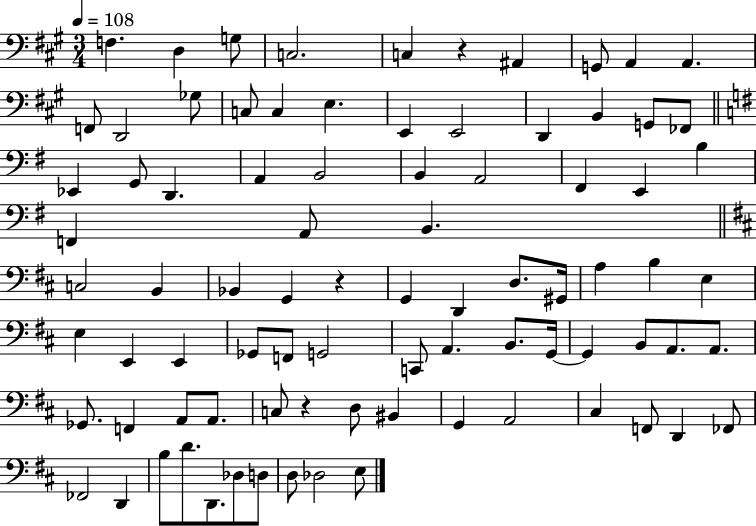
{
  \clef bass
  \numericTimeSignature
  \time 3/4
  \key a \major
  \tempo 4 = 108
  f4. d4 g8 | c2. | c4 r4 ais,4 | g,8 a,4 a,4. | \break f,8 d,2 ges8 | c8 c4 e4. | e,4 e,2 | d,4 b,4 g,8 fes,8 | \break \bar "||" \break \key g \major ees,4 g,8 d,4. | a,4 b,2 | b,4 a,2 | fis,4 e,4 b4 | \break f,4 a,8 b,4. | \bar "||" \break \key d \major c2 b,4 | bes,4 g,4 r4 | g,4 d,4 d8. gis,16 | a4 b4 e4 | \break e4 e,4 e,4 | ges,8 f,8 g,2 | c,8 a,4. b,8. g,16~ | g,4 b,8 a,8. a,8. | \break ges,8. f,4 a,8 a,8. | c8 r4 d8 bis,4 | g,4 a,2 | cis4 f,8 d,4 fes,8 | \break fes,2 d,4 | b8 d'8. d,8. des8 d8 | d8 des2 e8 | \bar "|."
}